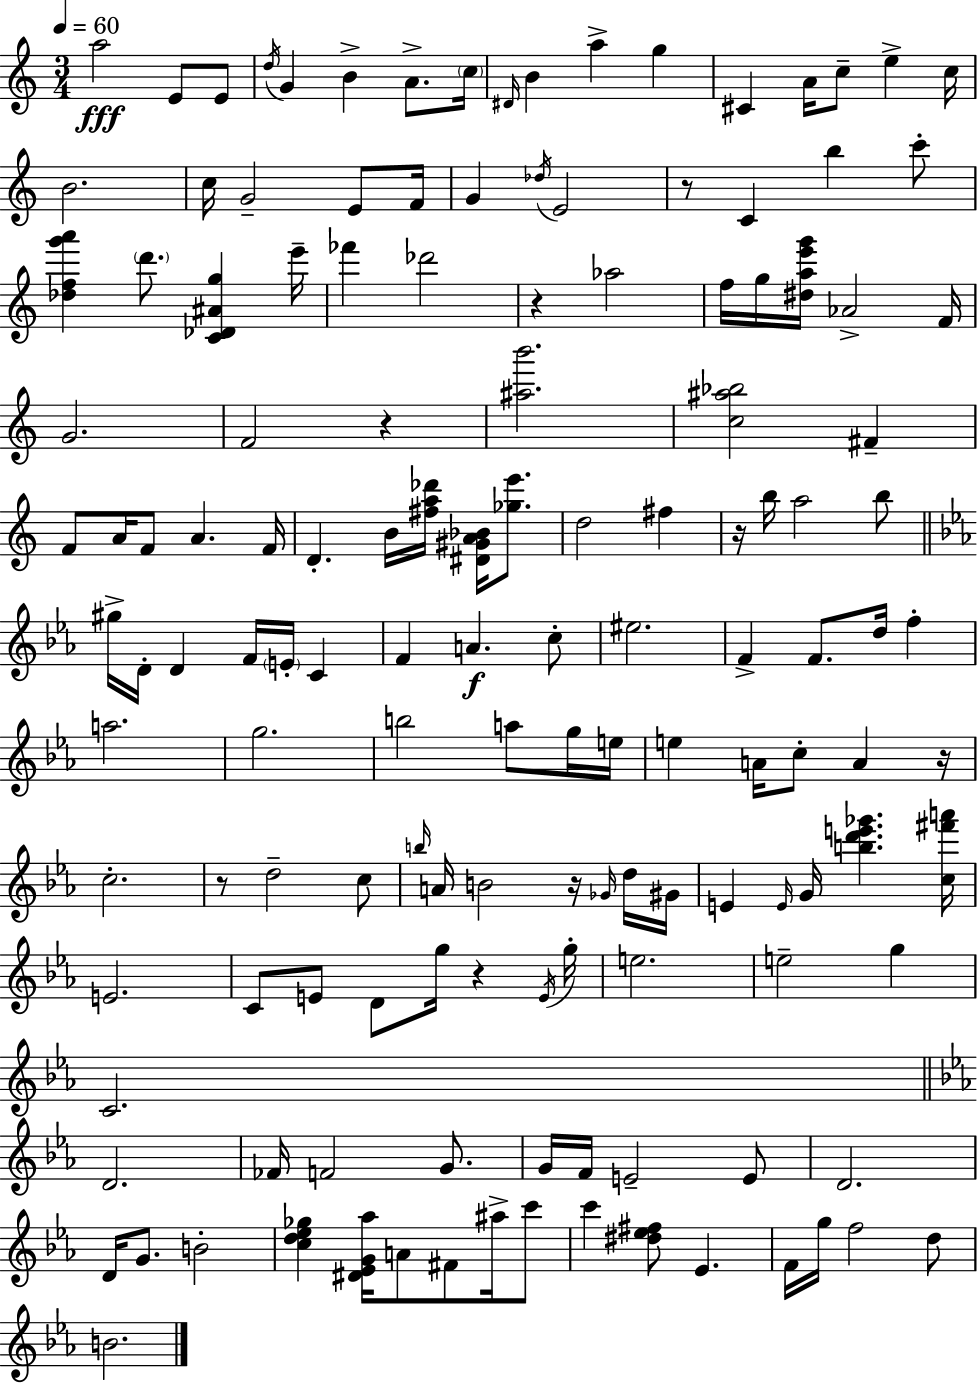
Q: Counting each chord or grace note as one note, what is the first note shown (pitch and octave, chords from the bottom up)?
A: A5